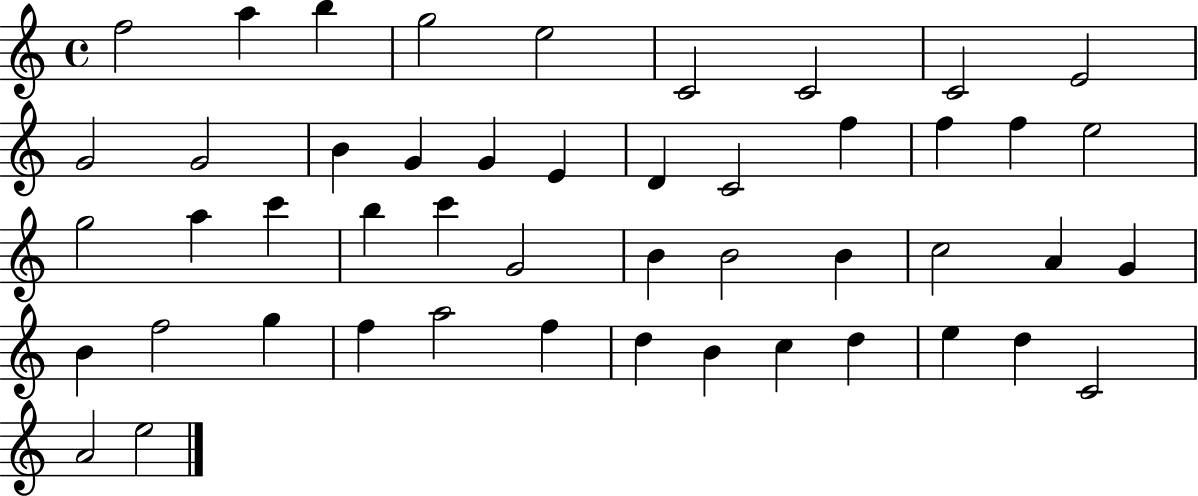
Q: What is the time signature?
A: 4/4